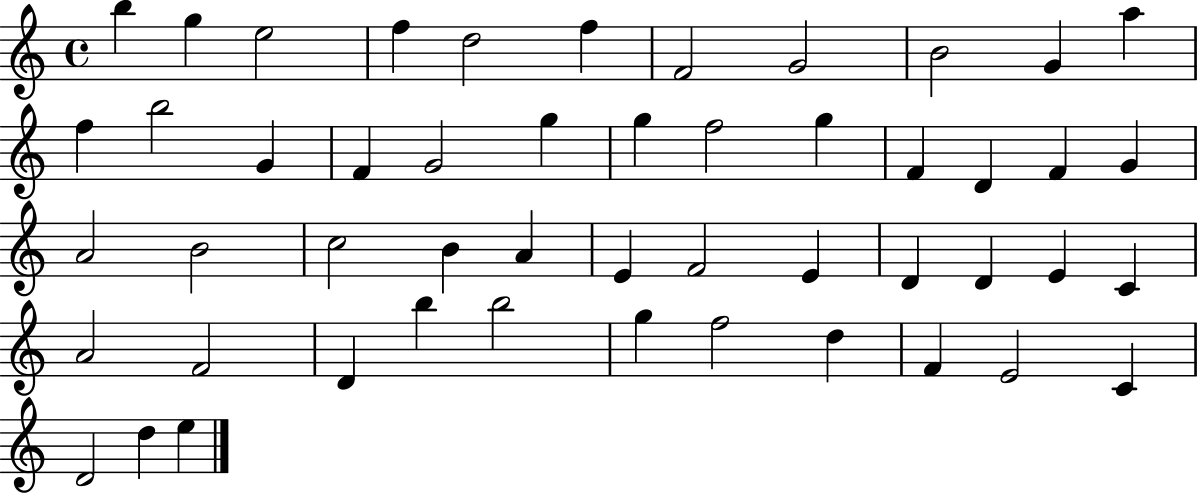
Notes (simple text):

B5/q G5/q E5/h F5/q D5/h F5/q F4/h G4/h B4/h G4/q A5/q F5/q B5/h G4/q F4/q G4/h G5/q G5/q F5/h G5/q F4/q D4/q F4/q G4/q A4/h B4/h C5/h B4/q A4/q E4/q F4/h E4/q D4/q D4/q E4/q C4/q A4/h F4/h D4/q B5/q B5/h G5/q F5/h D5/q F4/q E4/h C4/q D4/h D5/q E5/q